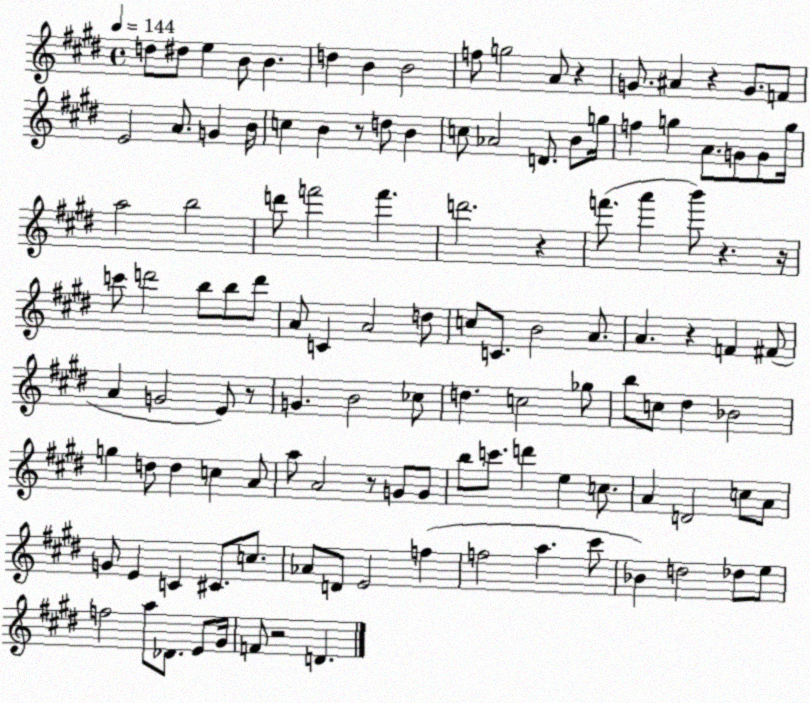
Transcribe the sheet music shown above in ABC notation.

X:1
T:
M:C
L:1/8
Q:1/4=144
K:E
=d ^d e2 B B3 | =d2 B2 B4 | =f =g4 A z2 | =G3/2 ^A2 z2 =G3/2 =F |
E4 A3/2 =G2 B/2 | =c2 B2 z =d B2 | =c _A4 =D3/2 B =g/2 | =f2 =g2 A3/2 =G =G =g/2 |
a4 b4 | =d' =f'4 =f'3 | =d'6 z2 | (=f'3/2 a'2 b') z3 z/2 |
=c' =d'4 b b =d' | A =C2 A4 =d | =c =C3/2 B4 A3/2 | A3 z2 =F2 (^F |
A2 =G4 E) z | =G3 B4 _c | =d3 =c4 _g | b =c d2 _B4 |
=g2 =d =d2 =c2 A | a A4 z =G =G | b =c'3/2 =d'2 e2 =c3/2 | A2 =D4 =c A |
=G E2 =C2 ^C3/2 =c3/2 | _A =D E4 (=f2 | =f4 a3 c' | _B2) =d4 _d e |
=f4 a _D3/2 E G/2 | =F z4 =D3 |]